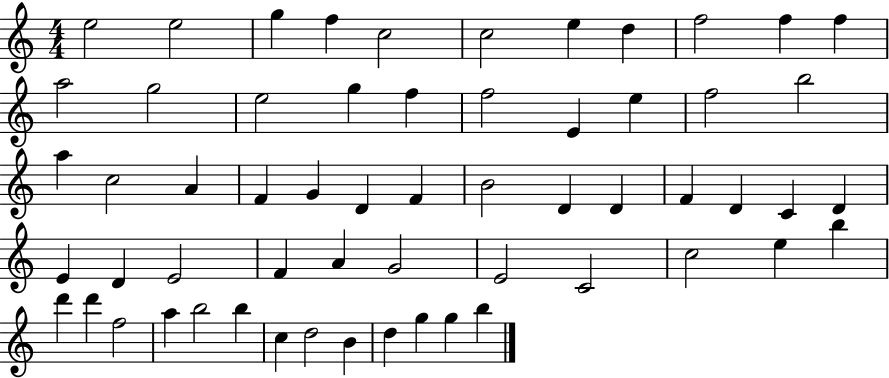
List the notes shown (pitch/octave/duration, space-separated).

E5/h E5/h G5/q F5/q C5/h C5/h E5/q D5/q F5/h F5/q F5/q A5/h G5/h E5/h G5/q F5/q F5/h E4/q E5/q F5/h B5/h A5/q C5/h A4/q F4/q G4/q D4/q F4/q B4/h D4/q D4/q F4/q D4/q C4/q D4/q E4/q D4/q E4/h F4/q A4/q G4/h E4/h C4/h C5/h E5/q B5/q D6/q D6/q F5/h A5/q B5/h B5/q C5/q D5/h B4/q D5/q G5/q G5/q B5/q